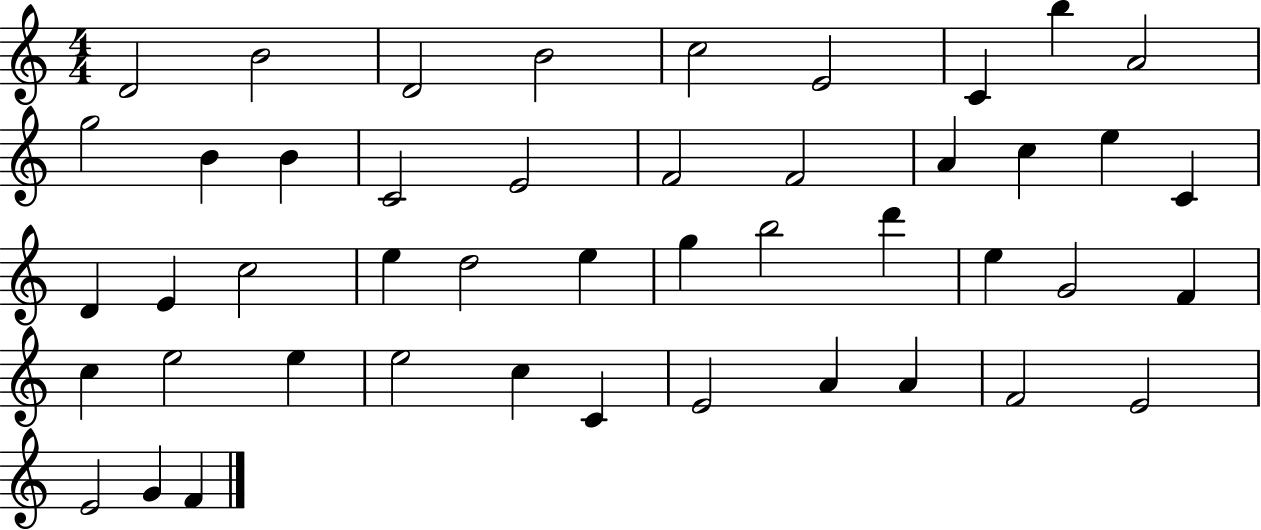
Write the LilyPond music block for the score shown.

{
  \clef treble
  \numericTimeSignature
  \time 4/4
  \key c \major
  d'2 b'2 | d'2 b'2 | c''2 e'2 | c'4 b''4 a'2 | \break g''2 b'4 b'4 | c'2 e'2 | f'2 f'2 | a'4 c''4 e''4 c'4 | \break d'4 e'4 c''2 | e''4 d''2 e''4 | g''4 b''2 d'''4 | e''4 g'2 f'4 | \break c''4 e''2 e''4 | e''2 c''4 c'4 | e'2 a'4 a'4 | f'2 e'2 | \break e'2 g'4 f'4 | \bar "|."
}